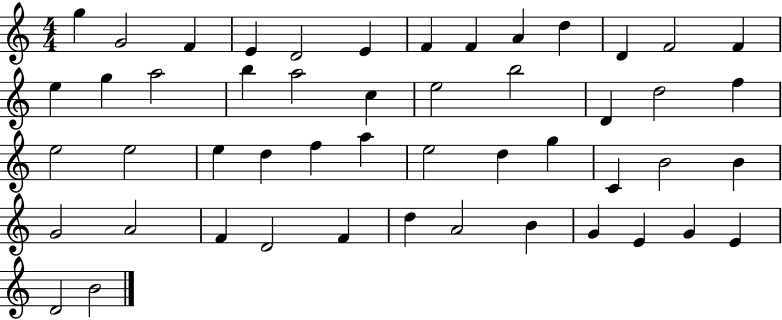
{
  \clef treble
  \numericTimeSignature
  \time 4/4
  \key c \major
  g''4 g'2 f'4 | e'4 d'2 e'4 | f'4 f'4 a'4 d''4 | d'4 f'2 f'4 | \break e''4 g''4 a''2 | b''4 a''2 c''4 | e''2 b''2 | d'4 d''2 f''4 | \break e''2 e''2 | e''4 d''4 f''4 a''4 | e''2 d''4 g''4 | c'4 b'2 b'4 | \break g'2 a'2 | f'4 d'2 f'4 | d''4 a'2 b'4 | g'4 e'4 g'4 e'4 | \break d'2 b'2 | \bar "|."
}